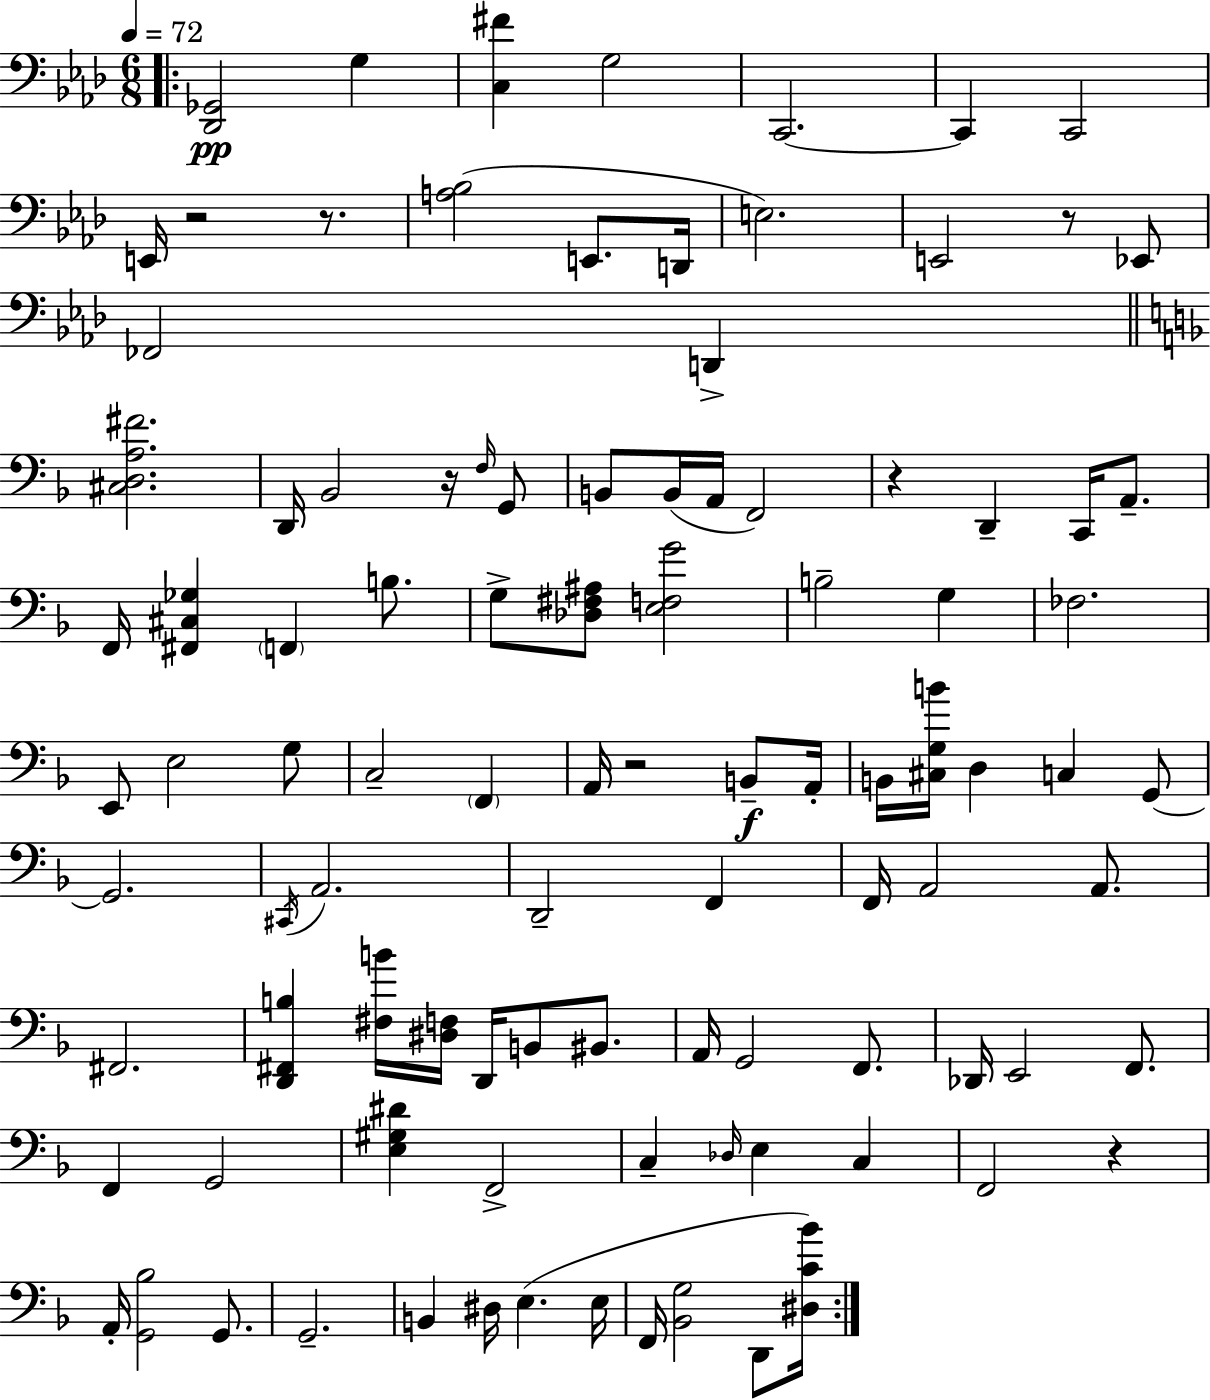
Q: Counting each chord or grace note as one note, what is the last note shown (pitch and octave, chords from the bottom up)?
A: [D#3,C4,Bb4]